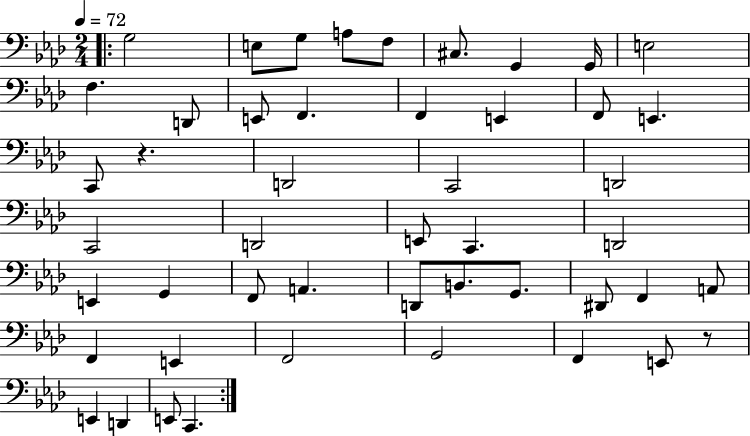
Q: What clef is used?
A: bass